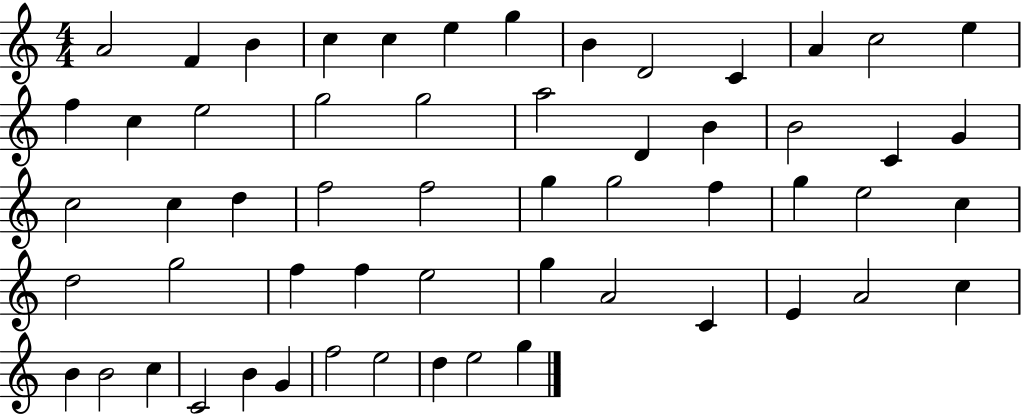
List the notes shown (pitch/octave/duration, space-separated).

A4/h F4/q B4/q C5/q C5/q E5/q G5/q B4/q D4/h C4/q A4/q C5/h E5/q F5/q C5/q E5/h G5/h G5/h A5/h D4/q B4/q B4/h C4/q G4/q C5/h C5/q D5/q F5/h F5/h G5/q G5/h F5/q G5/q E5/h C5/q D5/h G5/h F5/q F5/q E5/h G5/q A4/h C4/q E4/q A4/h C5/q B4/q B4/h C5/q C4/h B4/q G4/q F5/h E5/h D5/q E5/h G5/q